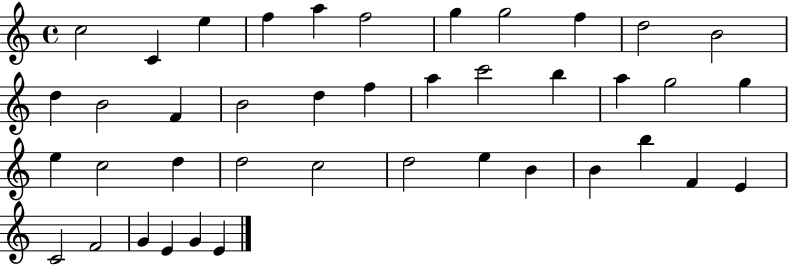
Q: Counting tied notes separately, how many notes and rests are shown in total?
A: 41